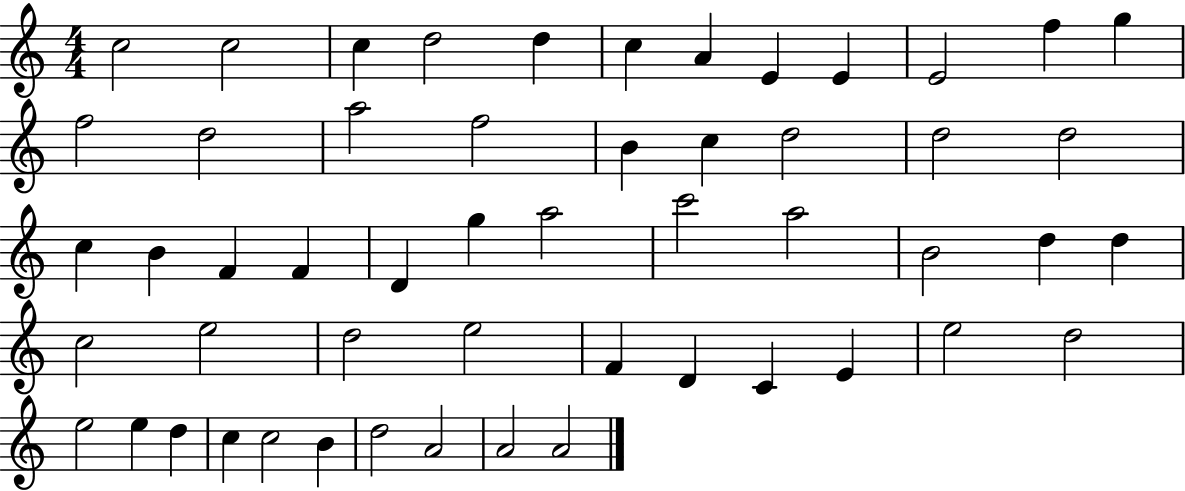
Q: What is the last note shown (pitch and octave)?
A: A4